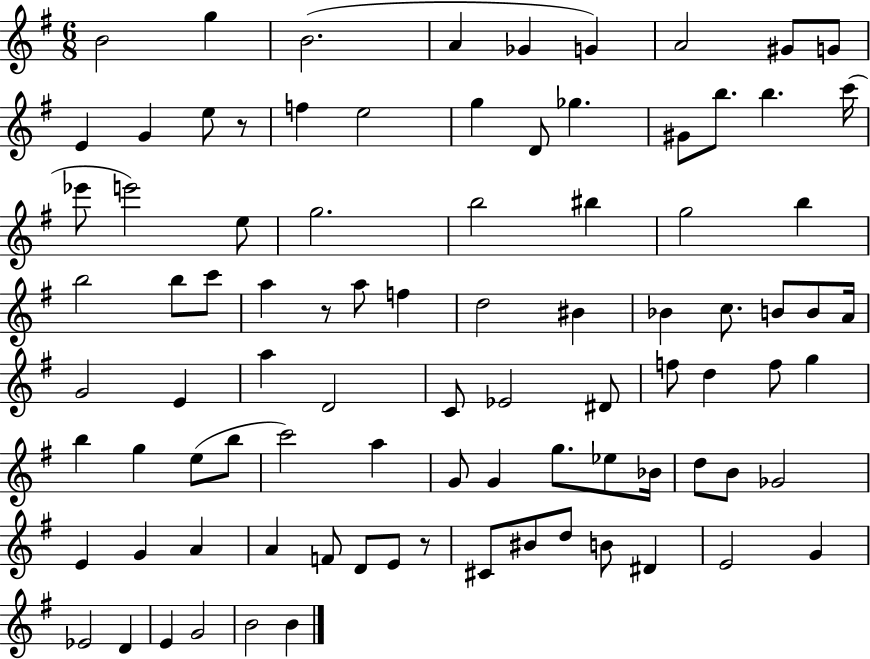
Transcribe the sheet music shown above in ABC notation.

X:1
T:
M:6/8
L:1/8
K:G
B4 g2 | (B6 | A2 _G2 =G2) | A4 ^G =G |
E2 G2 e z | =f2 e4 | g2 D _g3 | ^G b3/2 b3 (c'/2 |
_e' =e'4) =e | g6 | b4 ^b2 | g4 b2 |
b4 b c' | a2 z a =f2 | d4 ^B2 | _B2 c3/2 =B =B A/2 |
G4 E2 | a2 D4 | C _E4 ^D | =f d2 =f g2 |
b2 g2 (e b | c'4) a2 | G G2 g3/2 _e _B/2 | d B _G4 |
E2 G2 A2 | A2 =F D E z | ^C ^B d =B ^D2 | E4 G2 |
_E4 D2 | E2 G4 | B4 B2 |]